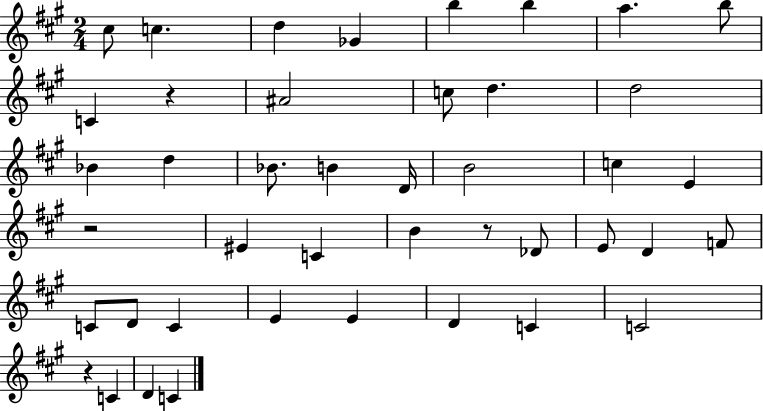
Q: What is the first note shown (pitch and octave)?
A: C#5